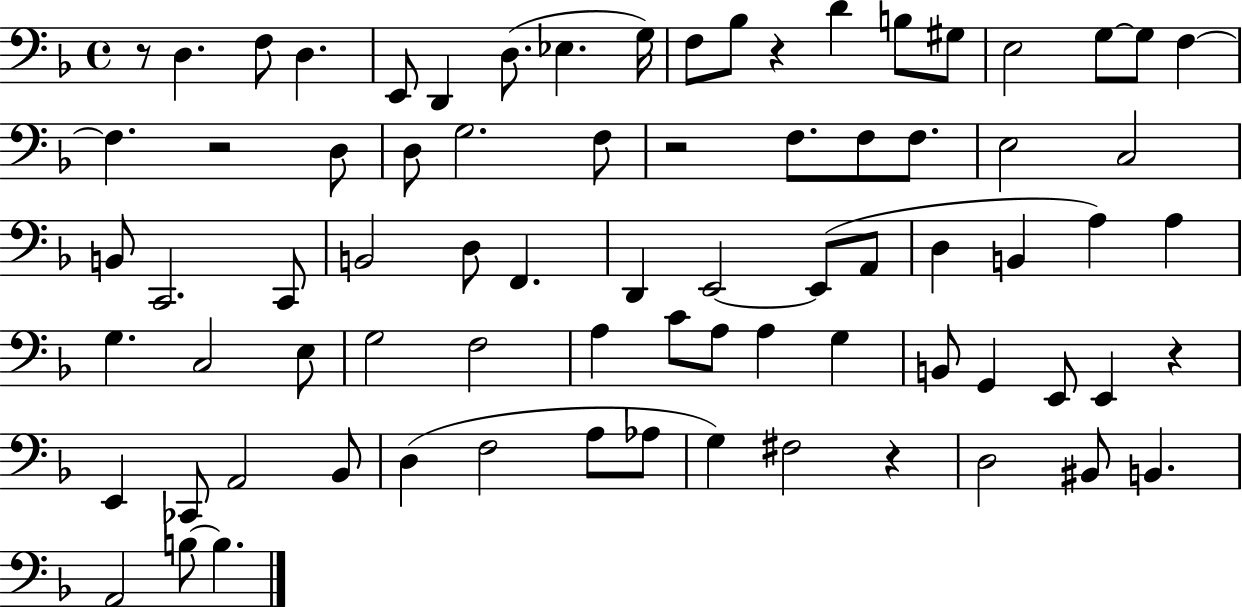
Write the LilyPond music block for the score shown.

{
  \clef bass
  \time 4/4
  \defaultTimeSignature
  \key f \major
  r8 d4. f8 d4. | e,8 d,4 d8.( ees4. g16) | f8 bes8 r4 d'4 b8 gis8 | e2 g8~ g8 f4~ | \break f4. r2 d8 | d8 g2. f8 | r2 f8. f8 f8. | e2 c2 | \break b,8 c,2. c,8 | b,2 d8 f,4. | d,4 e,2~ e,8( a,8 | d4 b,4 a4) a4 | \break g4. c2 e8 | g2 f2 | a4 c'8 a8 a4 g4 | b,8 g,4 e,8 e,4 r4 | \break e,4 ces,8 a,2 bes,8 | d4( f2 a8 aes8 | g4) fis2 r4 | d2 bis,8 b,4. | \break a,2 b8~ b4. | \bar "|."
}